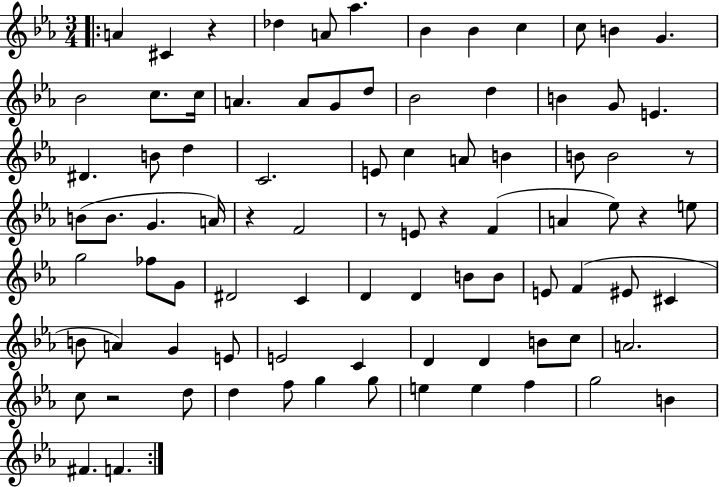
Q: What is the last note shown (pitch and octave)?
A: F4